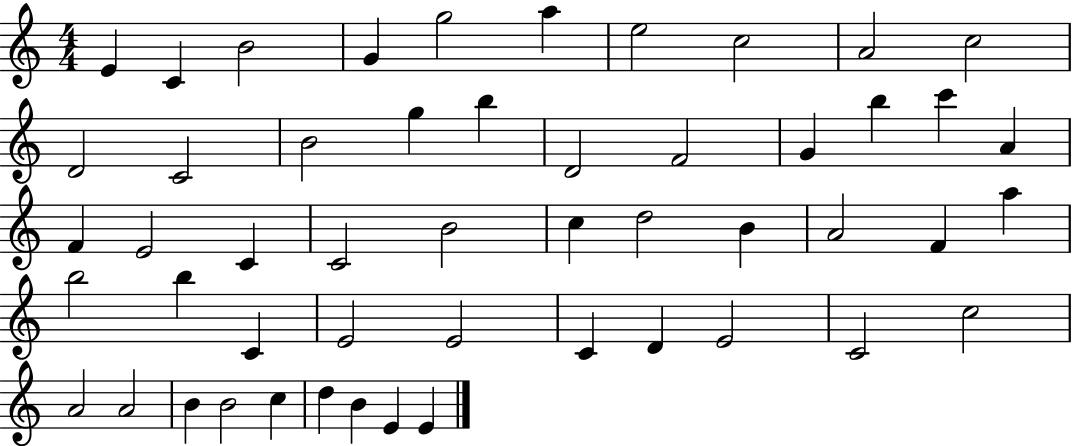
E4/q C4/q B4/h G4/q G5/h A5/q E5/h C5/h A4/h C5/h D4/h C4/h B4/h G5/q B5/q D4/h F4/h G4/q B5/q C6/q A4/q F4/q E4/h C4/q C4/h B4/h C5/q D5/h B4/q A4/h F4/q A5/q B5/h B5/q C4/q E4/h E4/h C4/q D4/q E4/h C4/h C5/h A4/h A4/h B4/q B4/h C5/q D5/q B4/q E4/q E4/q